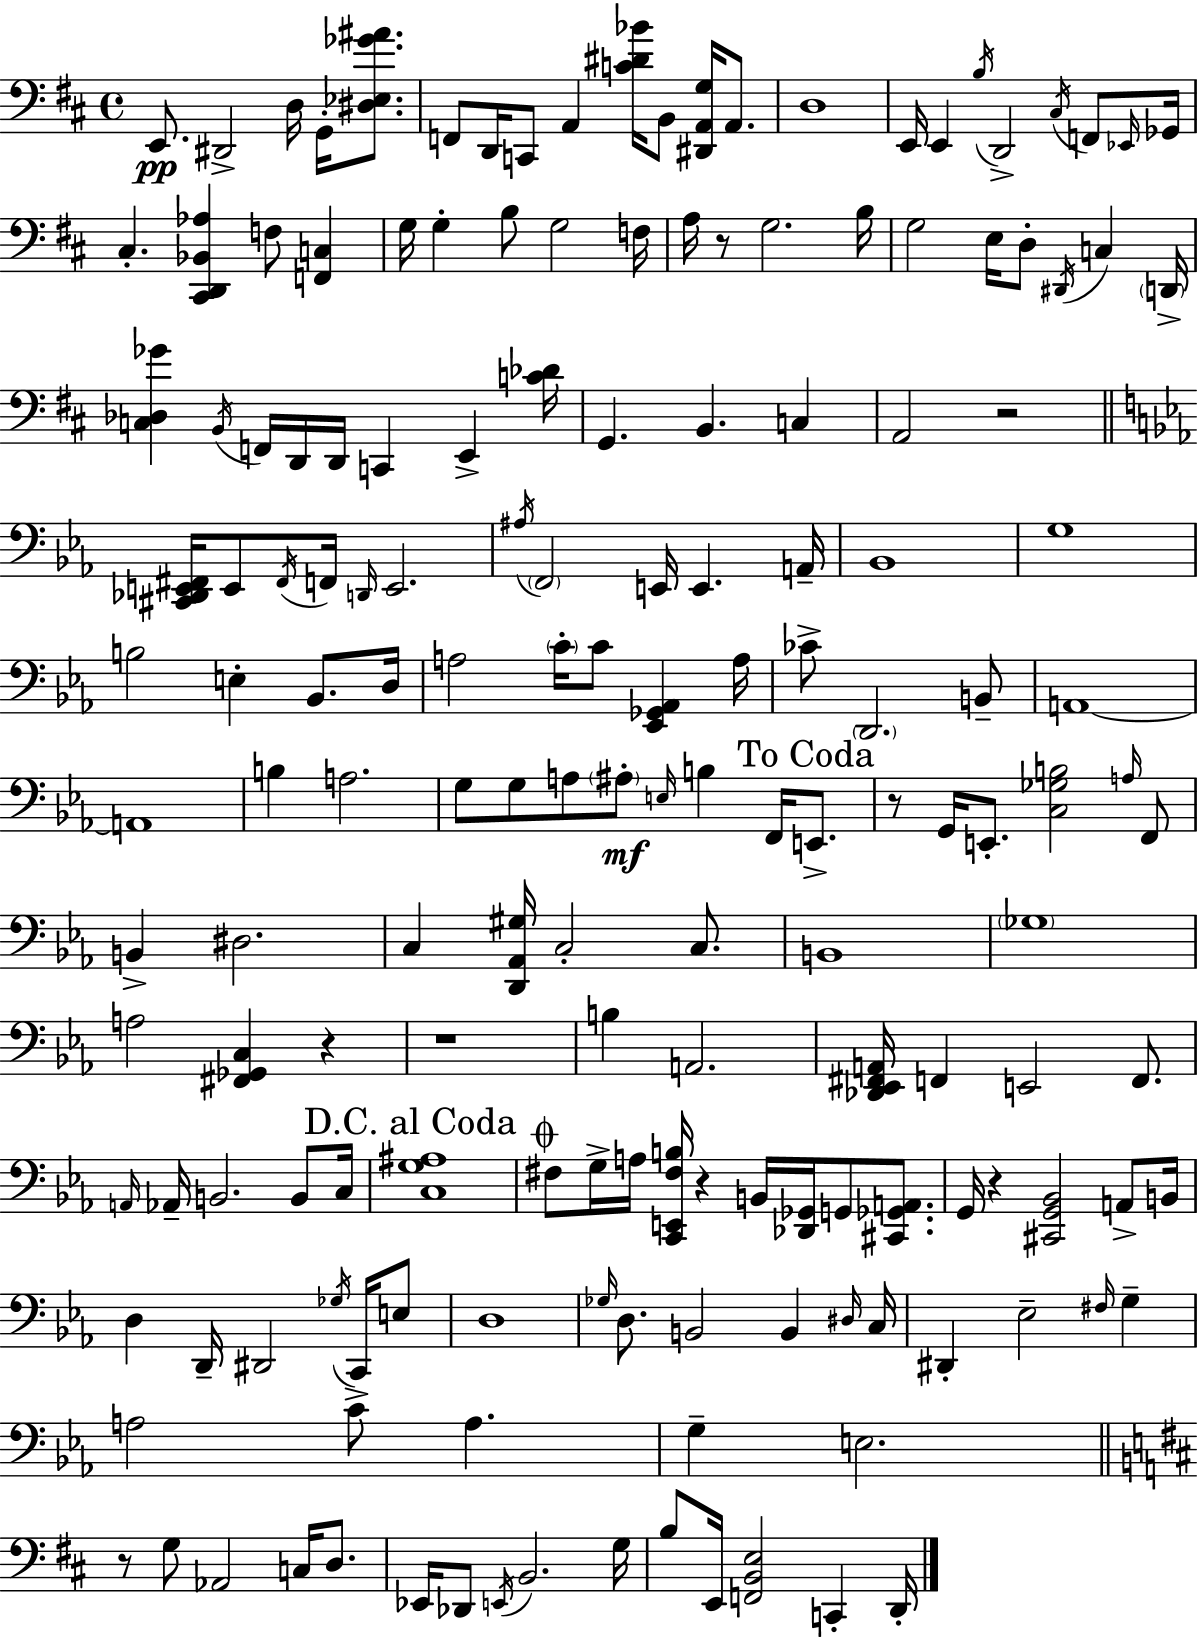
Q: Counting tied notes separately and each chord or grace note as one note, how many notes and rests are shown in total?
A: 172